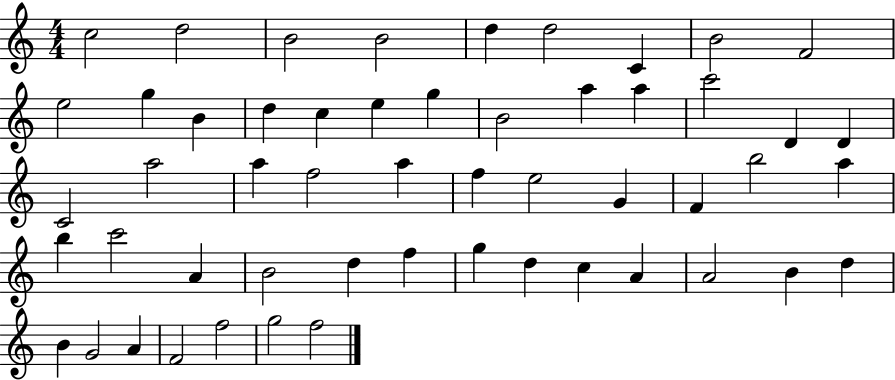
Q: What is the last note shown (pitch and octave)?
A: F5